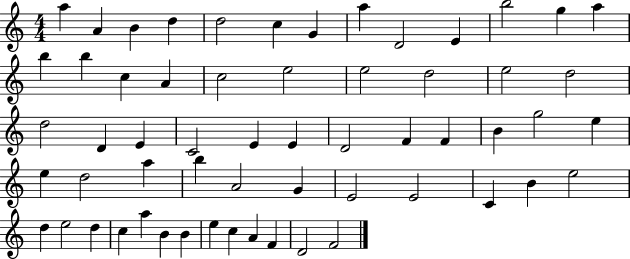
A5/q A4/q B4/q D5/q D5/h C5/q G4/q A5/q D4/h E4/q B5/h G5/q A5/q B5/q B5/q C5/q A4/q C5/h E5/h E5/h D5/h E5/h D5/h D5/h D4/q E4/q C4/h E4/q E4/q D4/h F4/q F4/q B4/q G5/h E5/q E5/q D5/h A5/q B5/q A4/h G4/q E4/h E4/h C4/q B4/q E5/h D5/q E5/h D5/q C5/q A5/q B4/q B4/q E5/q C5/q A4/q F4/q D4/h F4/h